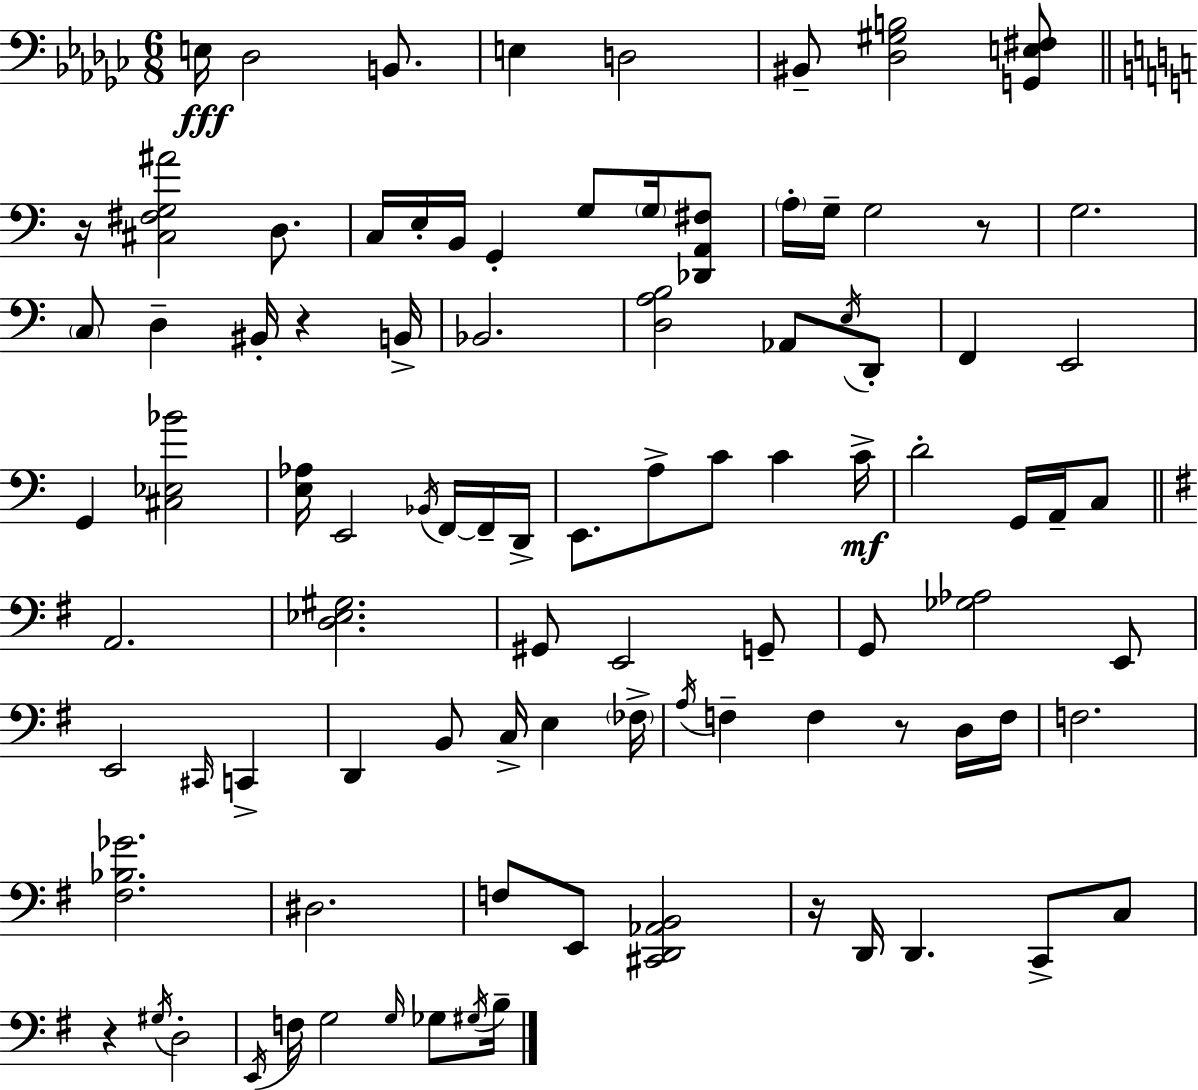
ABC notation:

X:1
T:
M:6/8
L:1/8
K:Ebm clef=bass
!fff!=E,/2 D,4 =B,,3/2 | =E,2 =D,4 | !tenuto!^B,, [D,^G,=B,]4 [=G,,=E,^F,] ||
K:Am clef=bass
z/2 [^C,^F,G,^A]4 D,3/2 | C,/2 .E,/2 B,,/2 .G,,2 G, G,/2 [_D,,A,,^F,] | .A,/2 !tenuto!G,/2 G,4 z | G,6 |
C, !tenuto!D,2 .^B,,/2 z2 !accent!=B,,/2 | _B,,6 | [D,A,B,]4 _A,, {/E,/2} .D,, | F,,2 E,,4 |
G,,2 [^C,_E,_B]4 | [E,_A,]/2 E,,4 {/_B,,/2} F,,/2- !tenuto!F,,/2 !accent!D,,/2 | E,,3/2 !accent!A, C C2 !mf!!accent!C/2 | .D4 G,,/2 !tenuto!A,,/2 C, ||
K:G clef=bass
A,,6 | [D,_E,^G,]6 | ^G,, E,,4 !tenuto!=G,, | G,, [_G,_A,]4 E,, |
E,,4 {^C,,/2} !accent!=C,,2 | D,,2 B,, !accent!C,/2 E,2 !accent!_F,/2 | {/A,/2} !tenuto!=F,2 =F,2 z D,/2 =F,/2 | =F,6 |
[F,_B,_G]6 | ^D,6 | =F, E,, [^C,,D,,_A,,B,,]4 | z/2 D,,/2 D,,3 !accent!C,, C, |
z2 {/^G,/2} .D,4 | {/E,,/2} =F,/2 G,4 {G,/2} _G, {/^G,/2} !tenuto!B,/2 |]